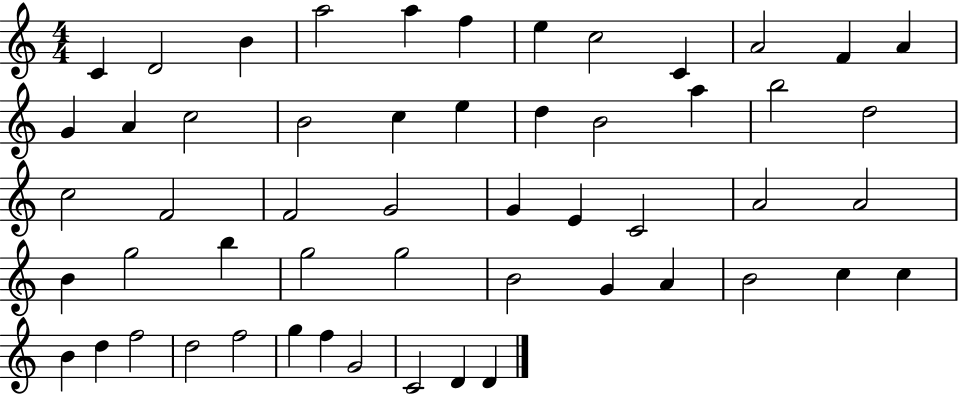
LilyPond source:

{
  \clef treble
  \numericTimeSignature
  \time 4/4
  \key c \major
  c'4 d'2 b'4 | a''2 a''4 f''4 | e''4 c''2 c'4 | a'2 f'4 a'4 | \break g'4 a'4 c''2 | b'2 c''4 e''4 | d''4 b'2 a''4 | b''2 d''2 | \break c''2 f'2 | f'2 g'2 | g'4 e'4 c'2 | a'2 a'2 | \break b'4 g''2 b''4 | g''2 g''2 | b'2 g'4 a'4 | b'2 c''4 c''4 | \break b'4 d''4 f''2 | d''2 f''2 | g''4 f''4 g'2 | c'2 d'4 d'4 | \break \bar "|."
}